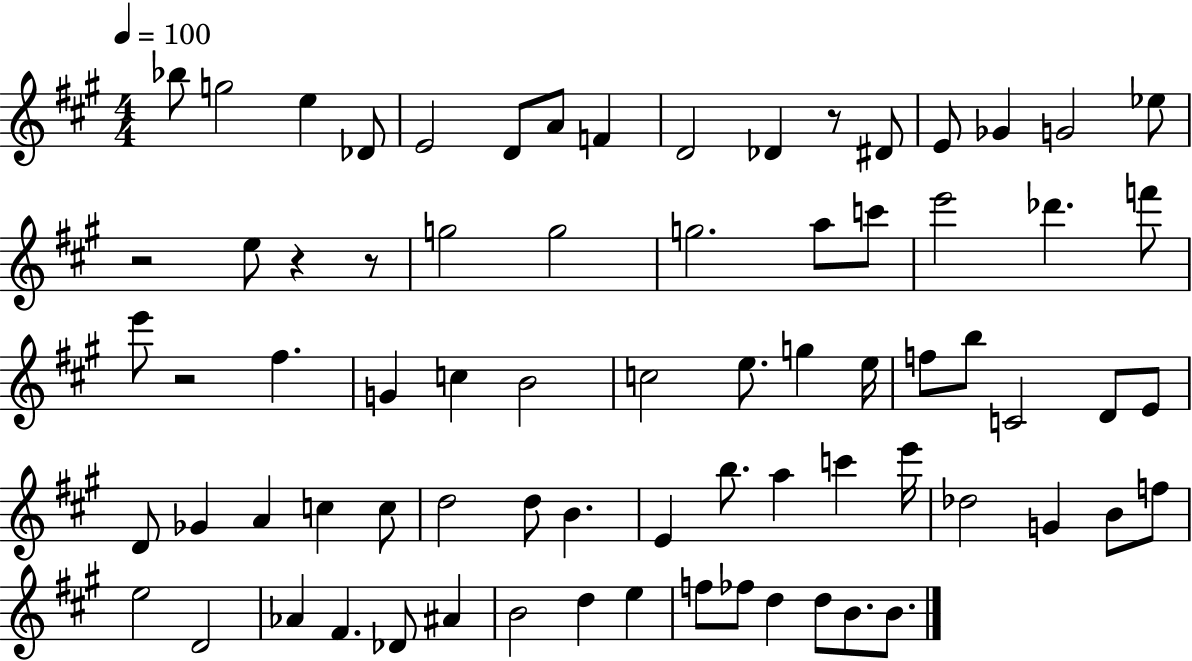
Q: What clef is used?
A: treble